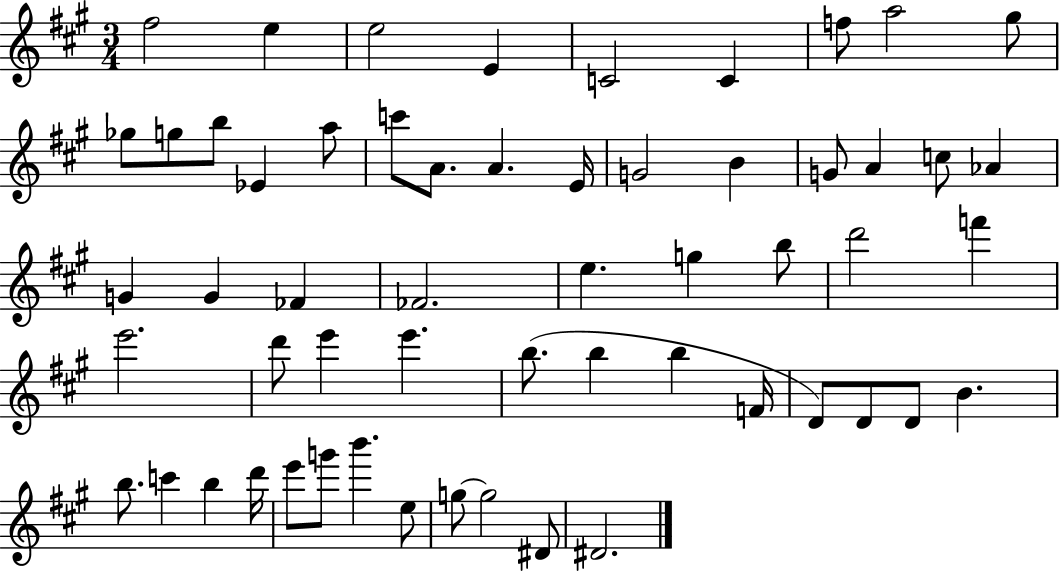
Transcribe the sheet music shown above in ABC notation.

X:1
T:
M:3/4
L:1/8
K:A
f4 e2 | e4 E2 | =C4 =C2 | =f a4 g |
_g =g b _E2 a | =c' A3/2 A3 E/2 | =G4 B2 | =G A2 =c _A2 |
=G2 =G2 _F2 | _F6 | e3 =g2 b | d'4 =f'2 |
e'6 | d' e'2 e'3 | (b3/2 b2 b2 =F/2 | D) D D B3 |
b3/2 =c'2 b2 d'/2 | e' =g' b'3 e | =g- =g4 ^D | ^D6 |]